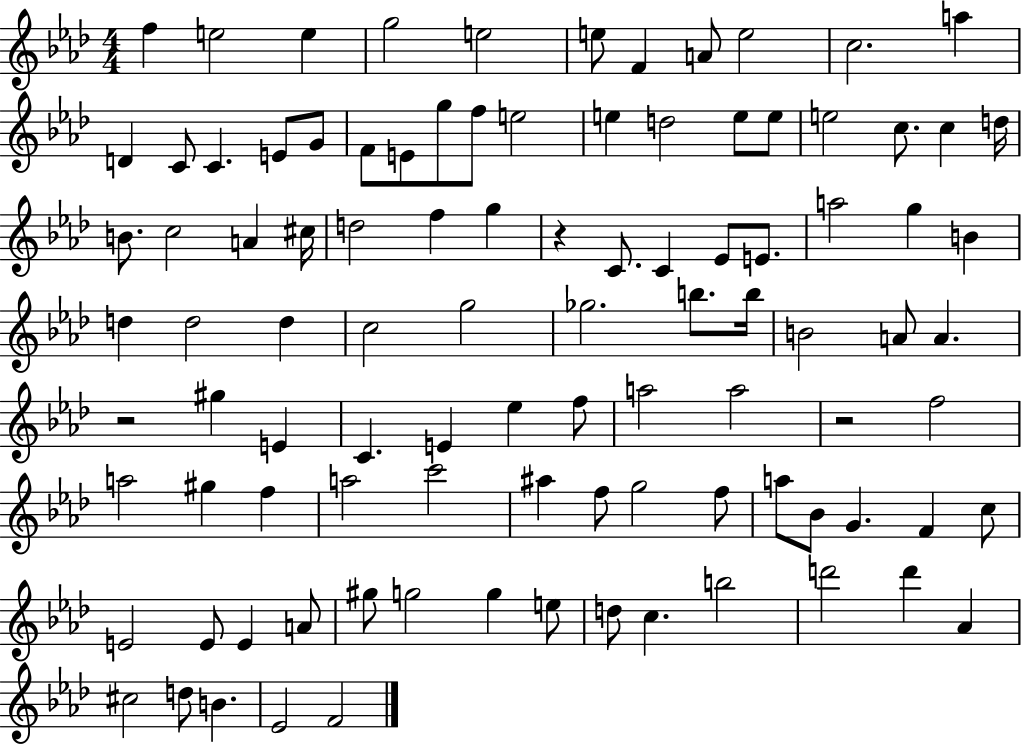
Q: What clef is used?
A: treble